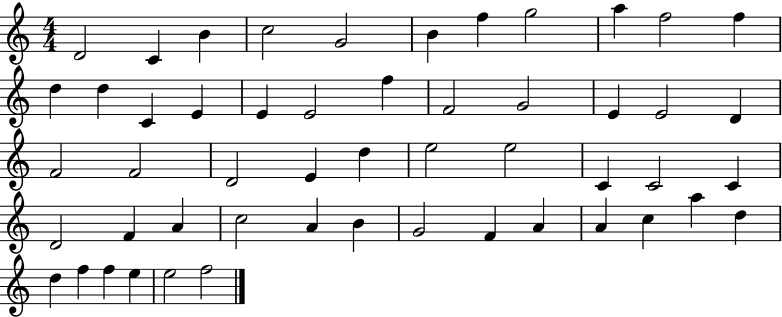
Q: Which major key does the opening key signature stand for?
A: C major